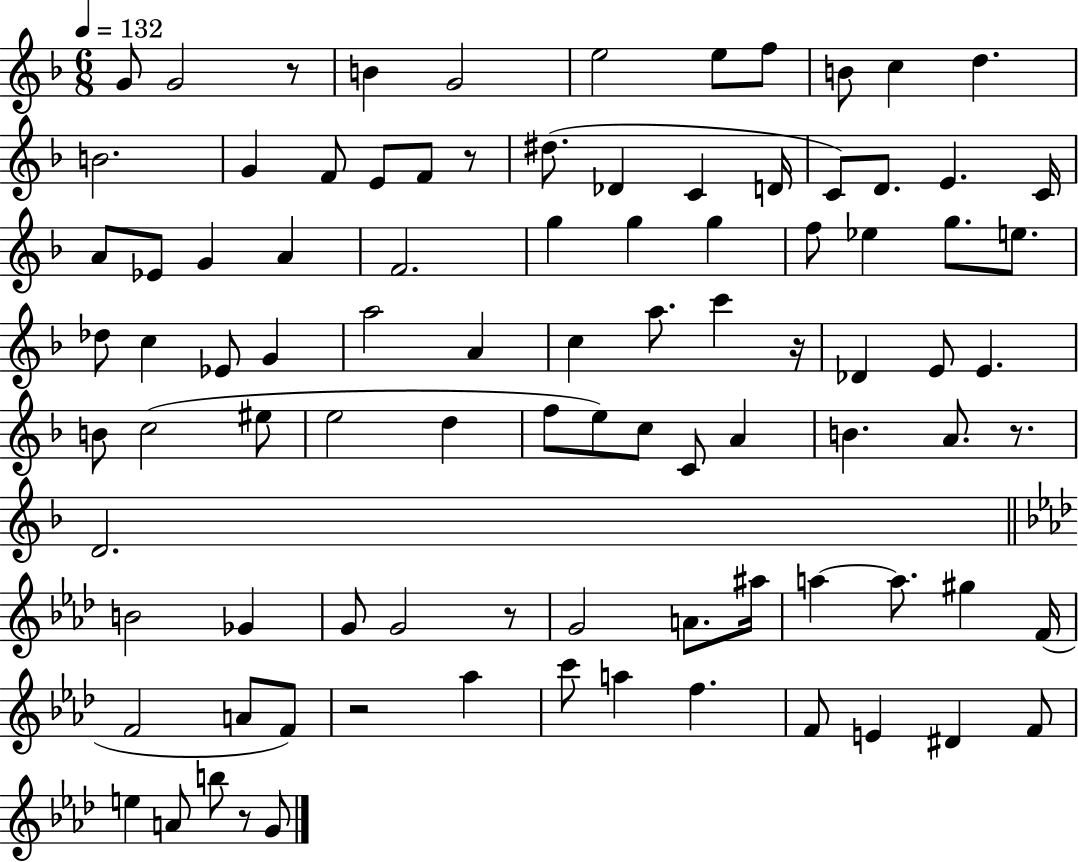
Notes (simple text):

G4/e G4/h R/e B4/q G4/h E5/h E5/e F5/e B4/e C5/q D5/q. B4/h. G4/q F4/e E4/e F4/e R/e D#5/e. Db4/q C4/q D4/s C4/e D4/e. E4/q. C4/s A4/e Eb4/e G4/q A4/q F4/h. G5/q G5/q G5/q F5/e Eb5/q G5/e. E5/e. Db5/e C5/q Eb4/e G4/q A5/h A4/q C5/q A5/e. C6/q R/s Db4/q E4/e E4/q. B4/e C5/h E#5/e E5/h D5/q F5/e E5/e C5/e C4/e A4/q B4/q. A4/e. R/e. D4/h. B4/h Gb4/q G4/e G4/h R/e G4/h A4/e. A#5/s A5/q A5/e. G#5/q F4/s F4/h A4/e F4/e R/h Ab5/q C6/e A5/q F5/q. F4/e E4/q D#4/q F4/e E5/q A4/e B5/e R/e G4/e